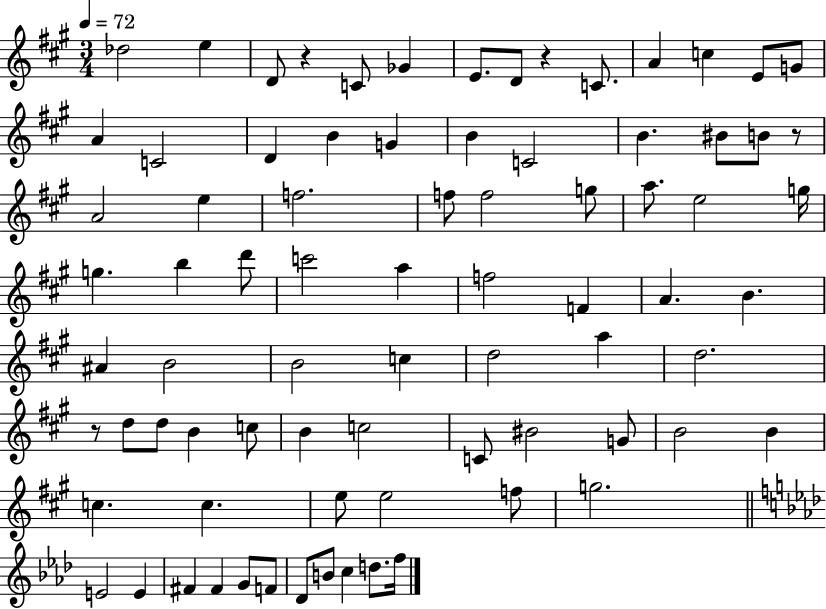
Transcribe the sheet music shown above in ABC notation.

X:1
T:
M:3/4
L:1/8
Q:1/4=72
K:A
_d4 e2 | D z2 =C _G2 | E3/2 D z2 =C3/2 | A2 =c2 E =G |
A2 =C4 | D2 B2 =G2 | B2 =C4 | B3 ^B =B z |
A4 e2 | =f6 | =f =f4 =g | a3/2 e4 =g/2 |
=g3 b2 d' | =c'4 a2 | =f4 =F2 | A3 B3 |
^A2 B4 | B4 =c2 | d4 a2 | d6 |
z d d B2 =c | B2 =c4 | =C ^B4 =G | B4 B2 |
=c3 =c3 | e e4 =f | =g6 ||
K:Ab
=E4 =E2 | ^F2 ^F2 G =F | D =B c2 =d3/2 f/2 |]